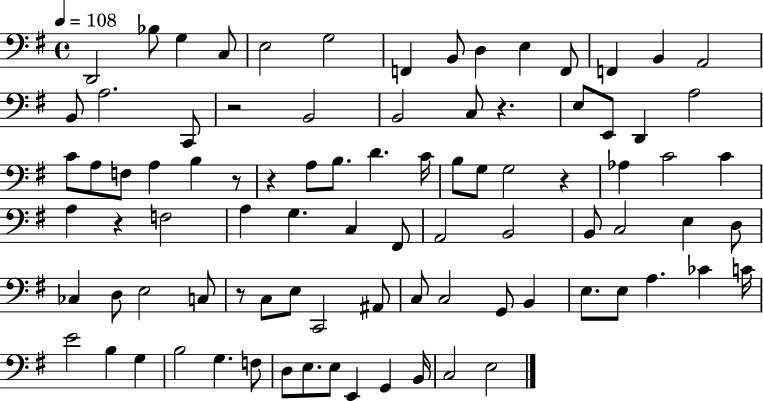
X:1
T:
M:C
L:1/8
Q:1/4=108
K:G clef=bass
D,,4 _B, G,2 C, | E,4 G,4 | =F,,2 B,, D,2 E,2 =F,, | =F,,2 B,,2 A,,4 |
B,, A,6 C,, | z4 B,,4 | B,,4 C, z3 | E, E,, D,,2 A,4 |
C A, =F, A,2 B,2 z | z2 A, B,3/2 D3 C/2 | B, G, G,4 z2 | _A,2 C4 C2 |
A,2 z2 =F,4 | A,2 G,3 C,2 F,, | A,,4 B,,4 | B,, C,4 E,2 D, |
_C,2 D, E,4 =C, | z C, E, C,,4 ^A,, | C, C,4 G,, B,,2 | E,3/2 E, A,3 _C2 =C/2 |
E4 B,2 G,2 | B,4 G,3 =F, | D, E,3/2 E, E,,2 G,,2 B,,/2 | C,4 E,4 |]